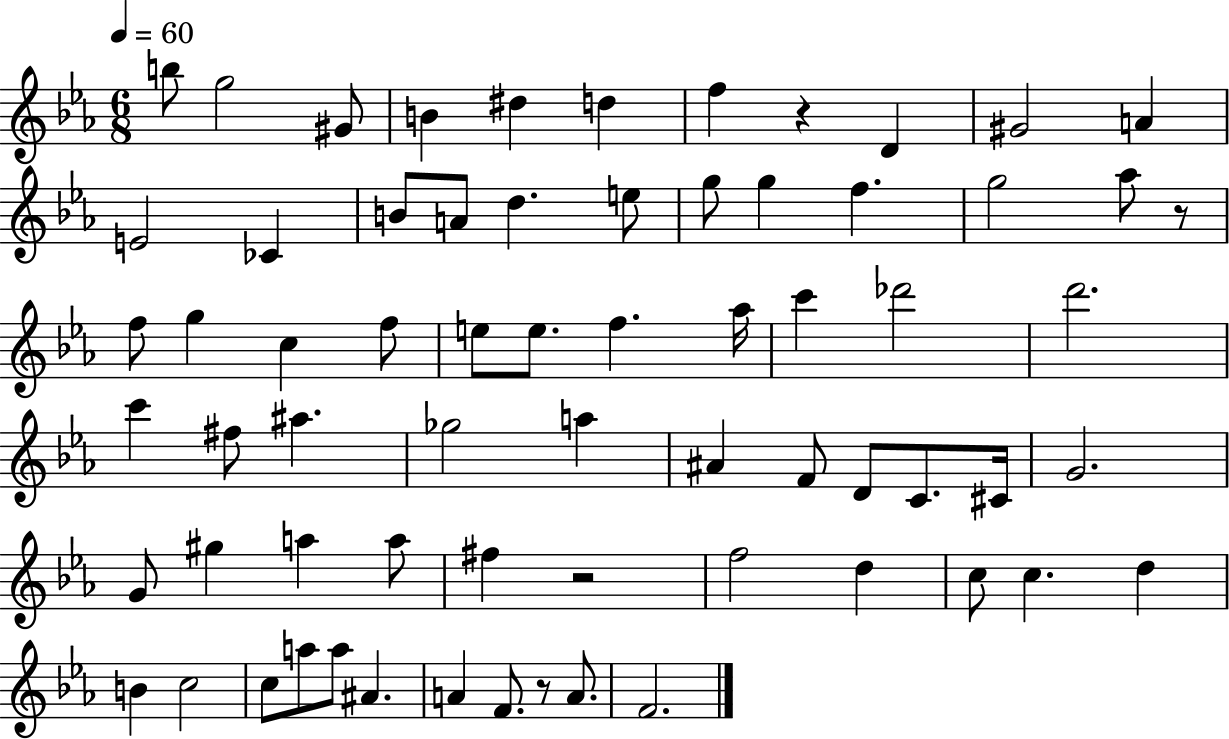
{
  \clef treble
  \numericTimeSignature
  \time 6/8
  \key ees \major
  \tempo 4 = 60
  b''8 g''2 gis'8 | b'4 dis''4 d''4 | f''4 r4 d'4 | gis'2 a'4 | \break e'2 ces'4 | b'8 a'8 d''4. e''8 | g''8 g''4 f''4. | g''2 aes''8 r8 | \break f''8 g''4 c''4 f''8 | e''8 e''8. f''4. aes''16 | c'''4 des'''2 | d'''2. | \break c'''4 fis''8 ais''4. | ges''2 a''4 | ais'4 f'8 d'8 c'8. cis'16 | g'2. | \break g'8 gis''4 a''4 a''8 | fis''4 r2 | f''2 d''4 | c''8 c''4. d''4 | \break b'4 c''2 | c''8 a''8 a''8 ais'4. | a'4 f'8. r8 a'8. | f'2. | \break \bar "|."
}